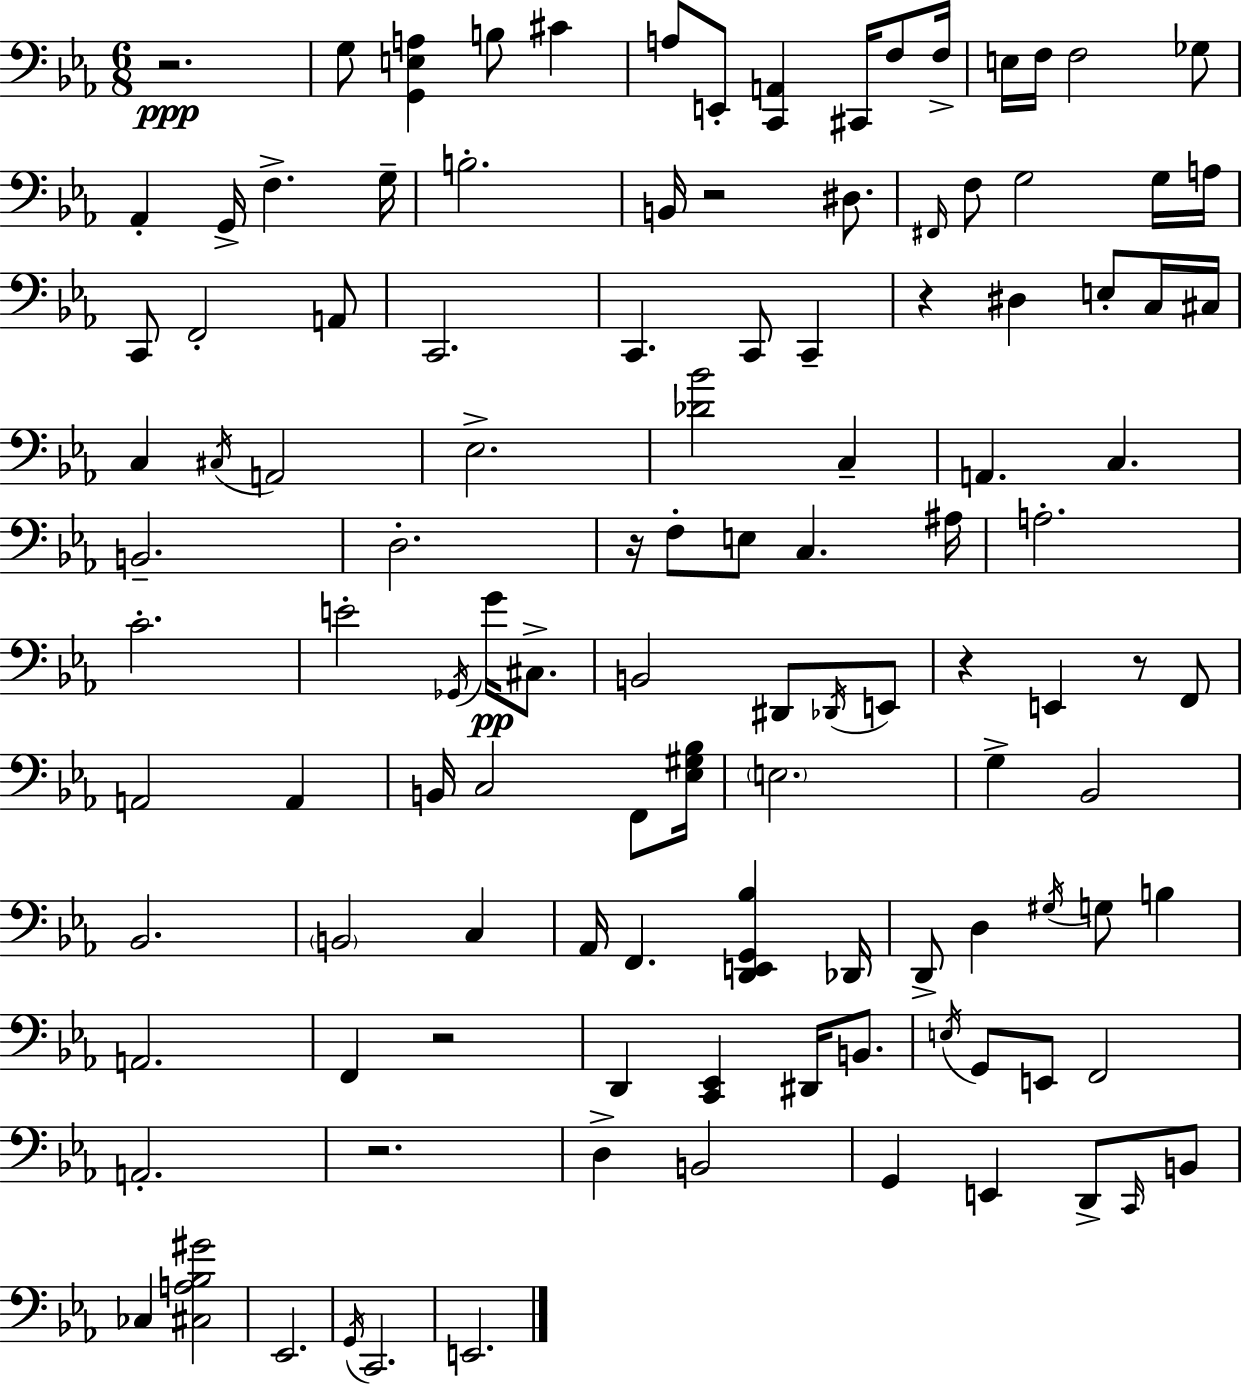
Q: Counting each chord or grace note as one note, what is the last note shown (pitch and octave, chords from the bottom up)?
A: E2